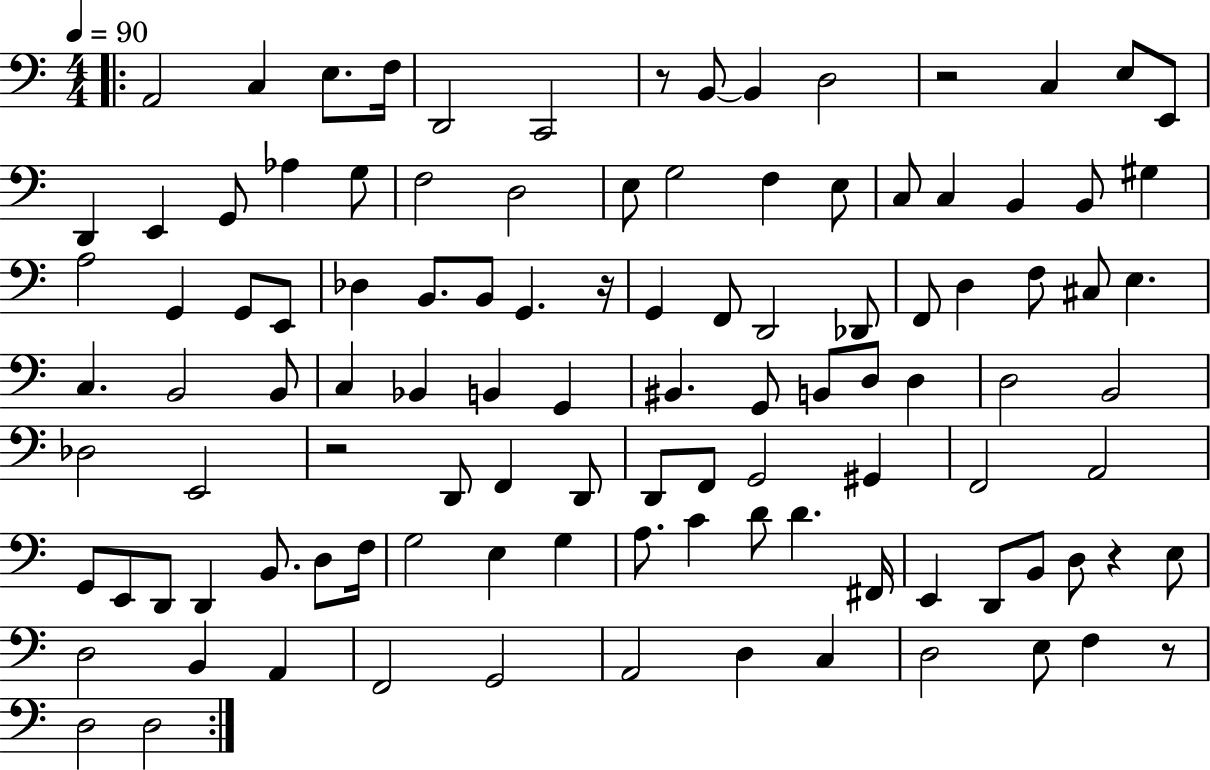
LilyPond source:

{
  \clef bass
  \numericTimeSignature
  \time 4/4
  \key c \major
  \tempo 4 = 90
  \repeat volta 2 { \bar ".|:" a,2 c4 e8. f16 | d,2 c,2 | r8 b,8~ b,4 d2 | r2 c4 e8 e,8 | \break d,4 e,4 g,8 aes4 g8 | f2 d2 | e8 g2 f4 e8 | c8 c4 b,4 b,8 gis4 | \break a2 g,4 g,8 e,8 | des4 b,8. b,8 g,4. r16 | g,4 f,8 d,2 des,8 | f,8 d4 f8 cis8 e4. | \break c4. b,2 b,8 | c4 bes,4 b,4 g,4 | bis,4. g,8 b,8 d8 d4 | d2 b,2 | \break des2 e,2 | r2 d,8 f,4 d,8 | d,8 f,8 g,2 gis,4 | f,2 a,2 | \break g,8 e,8 d,8 d,4 b,8. d8 f16 | g2 e4 g4 | a8. c'4 d'8 d'4. fis,16 | e,4 d,8 b,8 d8 r4 e8 | \break d2 b,4 a,4 | f,2 g,2 | a,2 d4 c4 | d2 e8 f4 r8 | \break d2 d2 | }
}